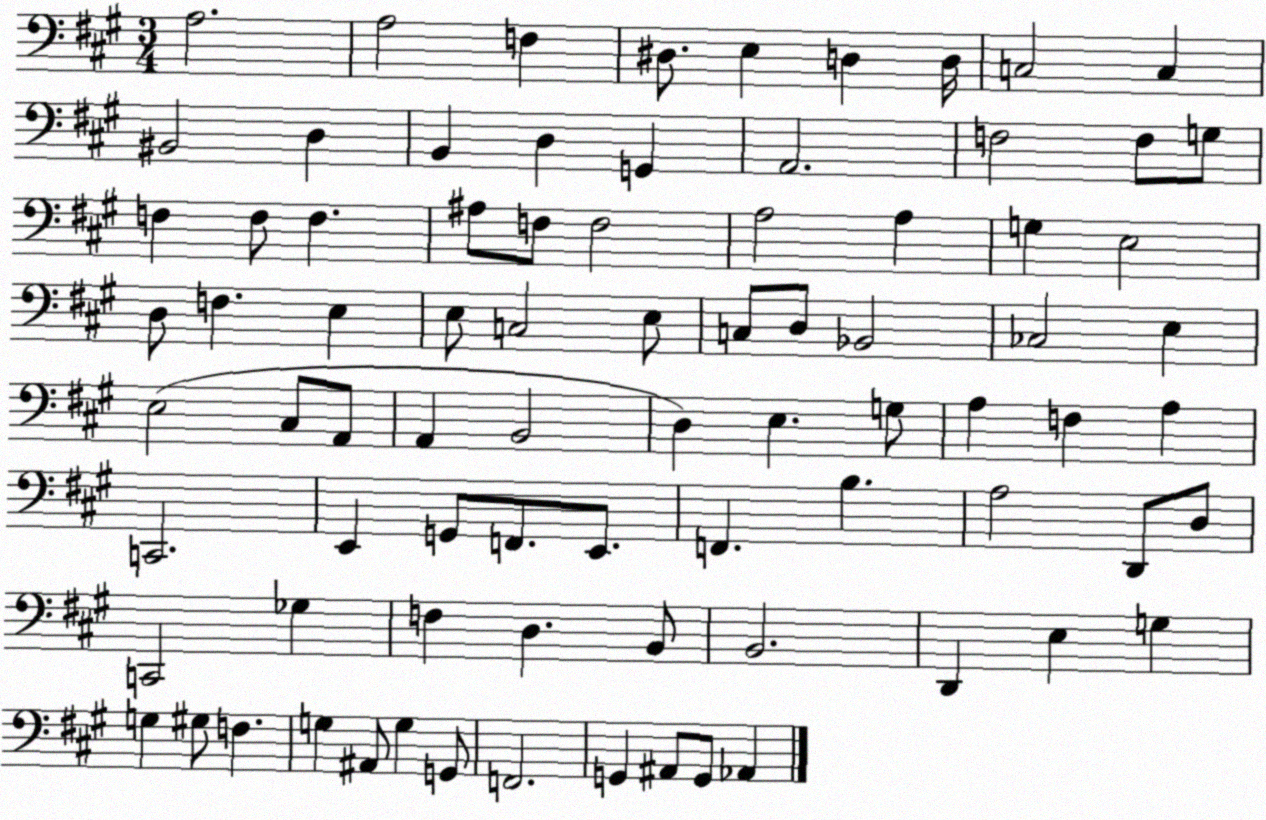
X:1
T:
M:3/4
L:1/8
K:A clef=bass
A,6 | A,4 =F,2 | ^D,3/2 E,2 =D,2 =D,/2 | =C,4 =C,2 |
^B,,4 D,2 | B,,2 D,2 =G,,2 | A,,6 | =F,4 =F, =G, |
=F,2 =F, =F,3 | ^A, =F, =F,4 | A,4 A,2 | =G,2 E,4 |
D, =F,3 E,2 | E, =C,4 E, | =C, D, _B,,4 | _C,4 E,2 |
(E,4 C, A,, | A,,2 B,,4 | D,2) E,3 =G, | A,2 =F,2 A,2 |
=C,,6 | E,,2 =G,, =F,,3/2 E,,3/2 | =F,,3 B,3 | A,4 D,, D, |
=C,,4 _G,2 | =F,2 D,3 B,, | B,,6 | D,,2 E,2 =G,2 |
=G,2 ^G, =F,3 | =G,2 ^A,, =G,2 =G,, | =F,,6 | =G,,2 ^A,, =G,, _A,,2 |]